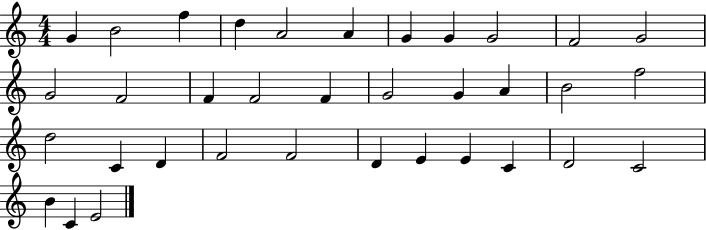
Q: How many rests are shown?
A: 0